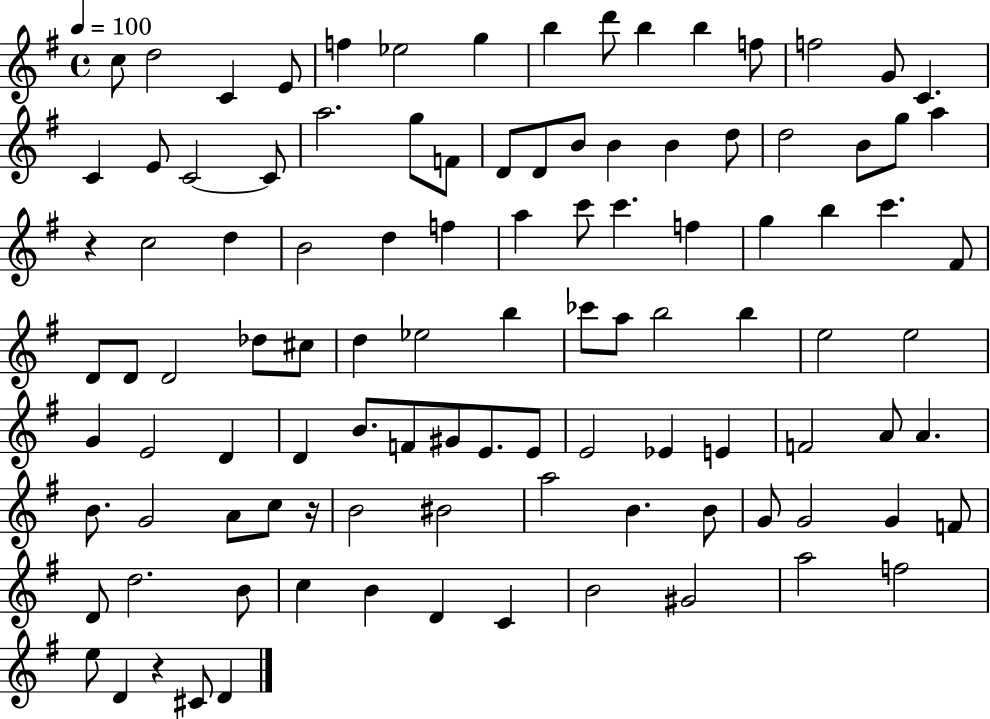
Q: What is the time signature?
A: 4/4